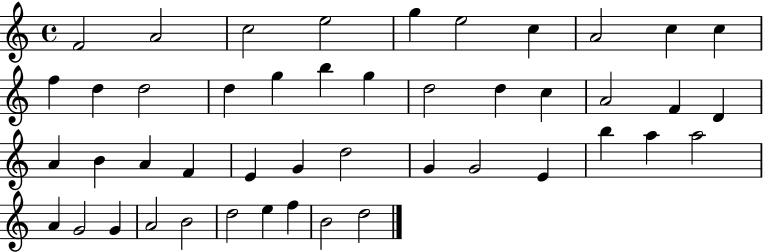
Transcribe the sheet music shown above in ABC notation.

X:1
T:
M:C
L:1/8
K:C
F4 A4 | c4 e4 | g2 e4 c2 | A4 c2 c2 |
f2 d2 d4 | d2 g2 b2 g2 | d4 d2 c2 | A4 F2 D2 |
A2 B2 A2 F2 | E2 G2 d4 | G2 G4 E2 | b2 a2 a4 |
A2 G4 G2 | A4 B4 | d4 e2 f2 | B4 d4 |]